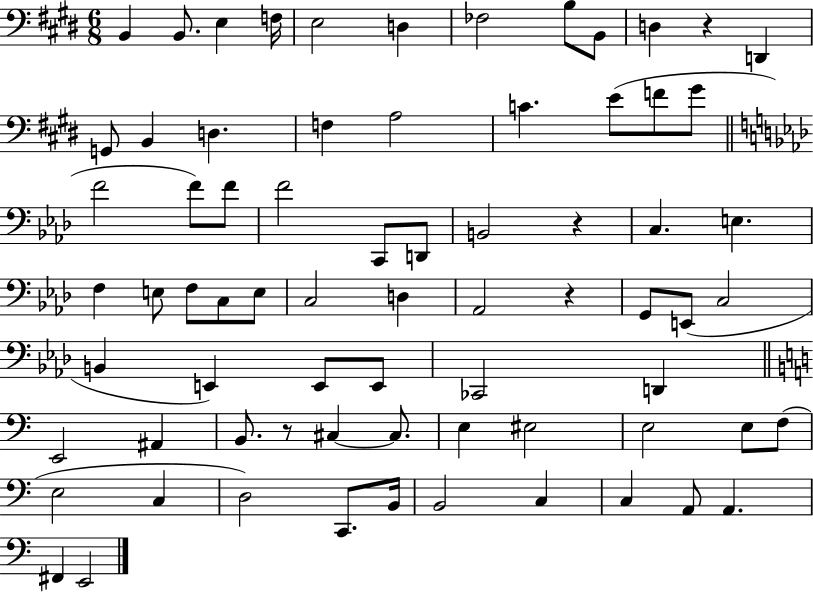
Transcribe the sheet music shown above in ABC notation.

X:1
T:
M:6/8
L:1/8
K:E clef=bass
B,,2 B,,3/2 E,2 =F,/2 | E,4 =D,2 | _F,4 B, B,, | =D,2 z2 =D,,2 |
=G,, B,,2 =D,3 | =F,2 A,4 | =C3 (E =F G ||
K:Ab clef=bass
F4 F) F | F4 C,, =D,, | =B,,4 z2 | C,3 =E,3 |
F,2 =E, F, C, =E, | C,4 =D,2 | A,,4 z2 | G,, (=E,, C,4 |
=B,,2 =E,,2) =E,, =E,, | _C,,4 =D,,2 ||
K:C clef=bass
E,,4 ^A,,2 | B,,3/2 z ^C,2- ^C,3/2 | E,2 ^E,4 | E,4 E, (F, |
E,4 C,2 | D,4) C,,3/2 B,,/2 | B,,4 C,2 | C,2 A,, A,,3 |
^F,,2 E,,4 |]